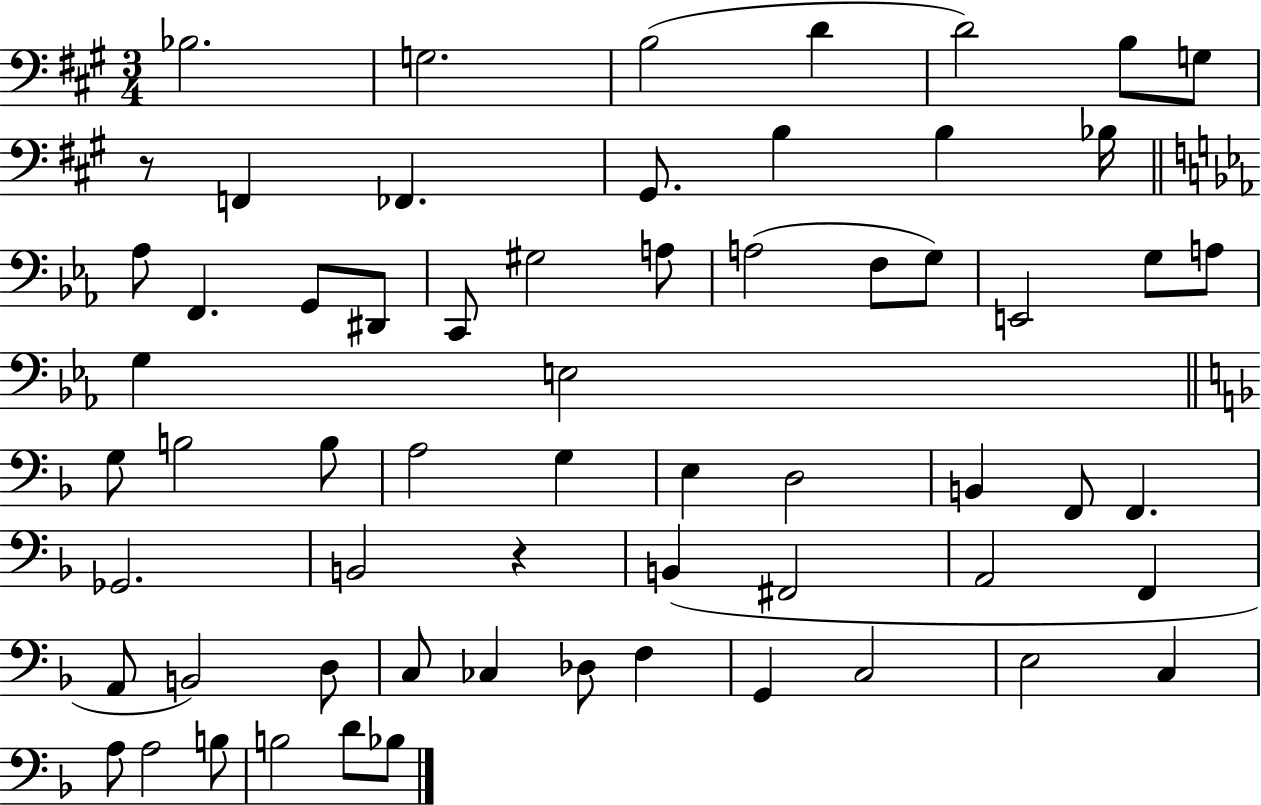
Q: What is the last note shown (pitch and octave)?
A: Bb3